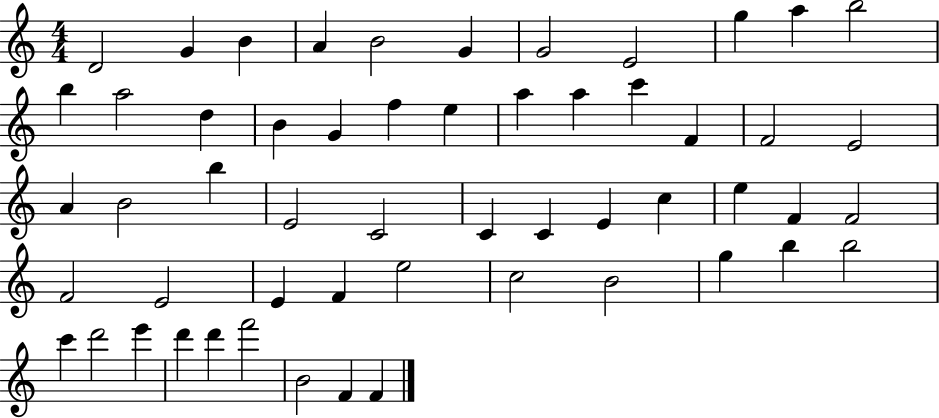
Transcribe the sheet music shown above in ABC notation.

X:1
T:
M:4/4
L:1/8
K:C
D4 G2 B2 | A2 B4 G2 | G4 E4 | g2 a2 b4 |
b2 a4 d2 | B2 G2 f2 e2 | a2 a2 c'2 F2 | F4 E4 |
A2 B4 b2 | E4 C4 | C2 C2 E2 c2 | e2 F2 F4 |
F4 E4 | E2 F2 e4 | c4 B4 | g2 b2 b4 |
c'2 d'4 e'2 | d'2 d'2 f'4 | B4 F2 F2 |]